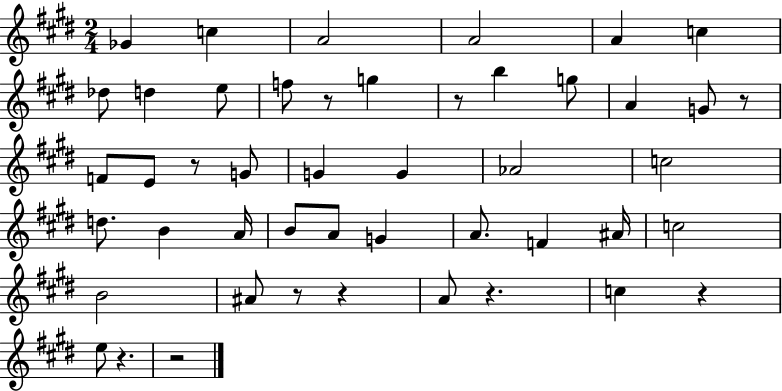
Gb4/q C5/q A4/h A4/h A4/q C5/q Db5/e D5/q E5/e F5/e R/e G5/q R/e B5/q G5/e A4/q G4/e R/e F4/e E4/e R/e G4/e G4/q G4/q Ab4/h C5/h D5/e. B4/q A4/s B4/e A4/e G4/q A4/e. F4/q A#4/s C5/h B4/h A#4/e R/e R/q A4/e R/q. C5/q R/q E5/e R/q. R/h